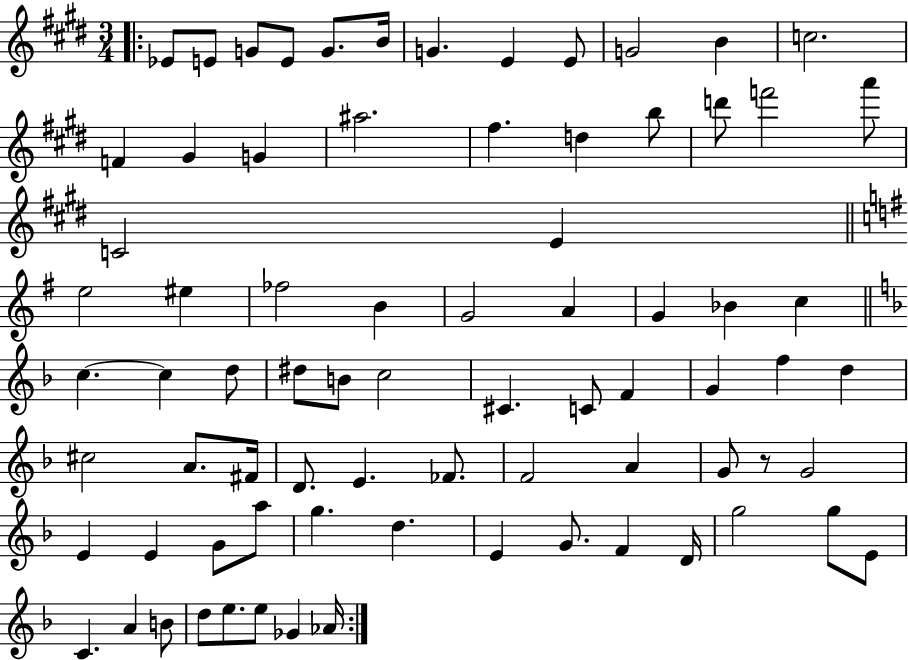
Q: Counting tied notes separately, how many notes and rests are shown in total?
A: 77